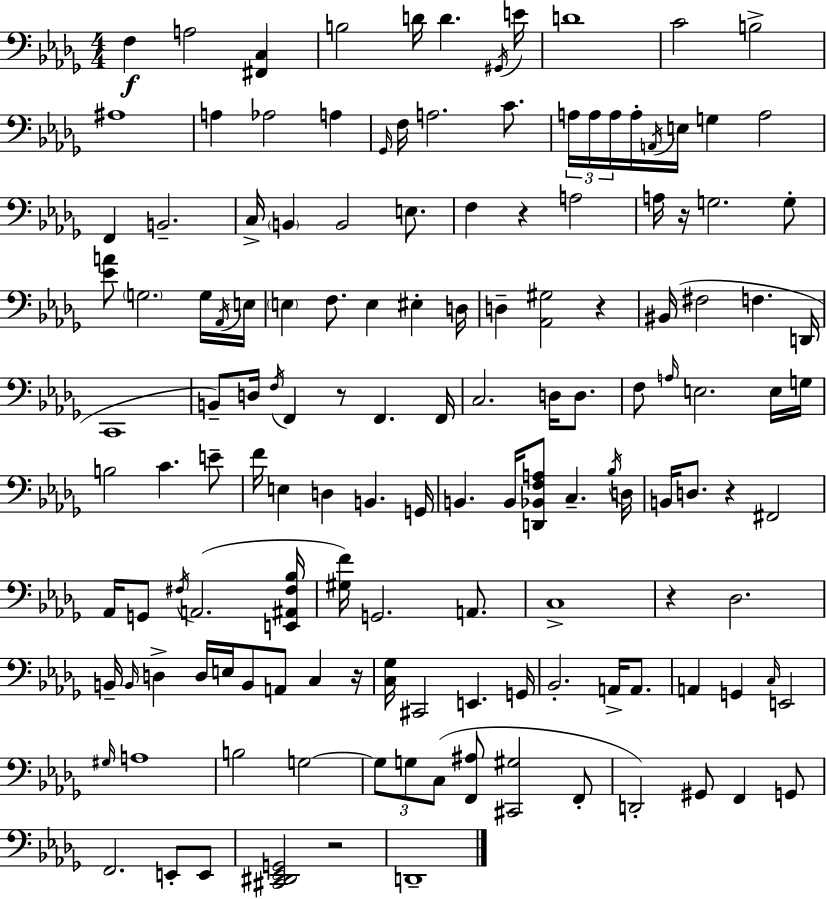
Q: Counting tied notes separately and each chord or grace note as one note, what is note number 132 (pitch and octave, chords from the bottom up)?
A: E2